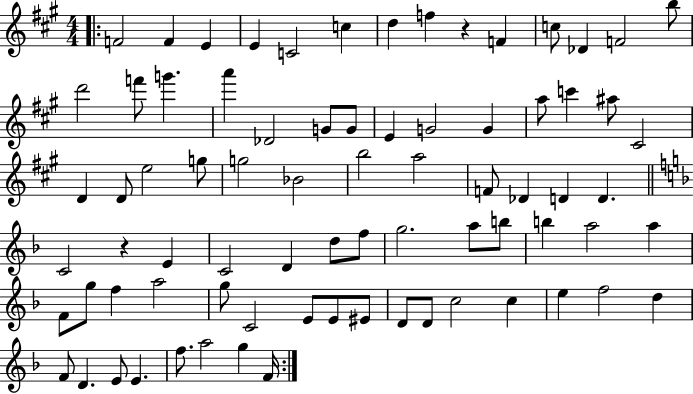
X:1
T:
M:4/4
L:1/8
K:A
|: =F4 =F2 E2 | E2 =C4 =c2 | d2 =f2 z2 =F2 | =c _D2 =F4 b |
d'4 =f' =g'3 | a'2 _D4 =G =G | E2 =G4 =G2 | a =c'2 ^a ^C4 |
D2 D e4 =g | =g4 _B4 | b4 a4 | =F _D2 =D2 =D3 ||
K:Dm
C4 z2 E2 | C4 D2 d f | g6 a =b | =b2 a4 a2 |
F g f2 a4 | g C4 E E ^E | D D c4 c2 | e2 f4 d2 |
F D3 E E3 | f3/2 a4 g2 F/2 :|